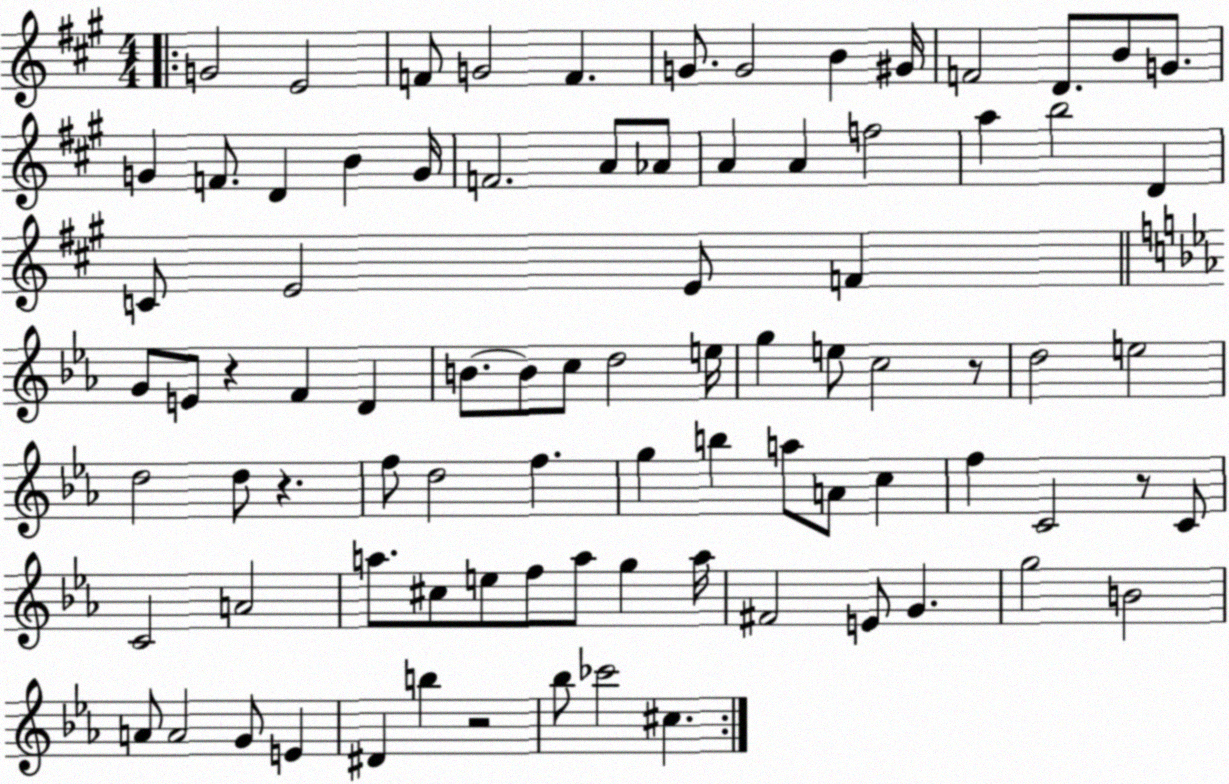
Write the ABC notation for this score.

X:1
T:
M:4/4
L:1/8
K:A
|: =G4 E4 | =F =G4 =F3 | =G3/2 =G4 B2 ^G/2 | =F4 D3/2 B =G3/2 |
=G2 =F3/2 D2 B2 =G/2 | =F6 A _A | A2 A2 =f4 | a2 b4 D2 |
=C E4 E =F2 ||
K:Cm
G =E z2 F2 D2 | =B3/2- =B c d4 =e/2 | g2 =e c4 z | d4 =e4 |
d4 d z3 | f d4 f3 | g2 =b2 =a =A c2 | f2 C4 z C |
C4 =A4 | =a3/2 ^c =e f =a g2 =a/2 | ^F4 =E G3 | g4 =B4 |
=A =A4 G =E2 | ^D2 =b2 z4 | b _c'4 ^c3 :|